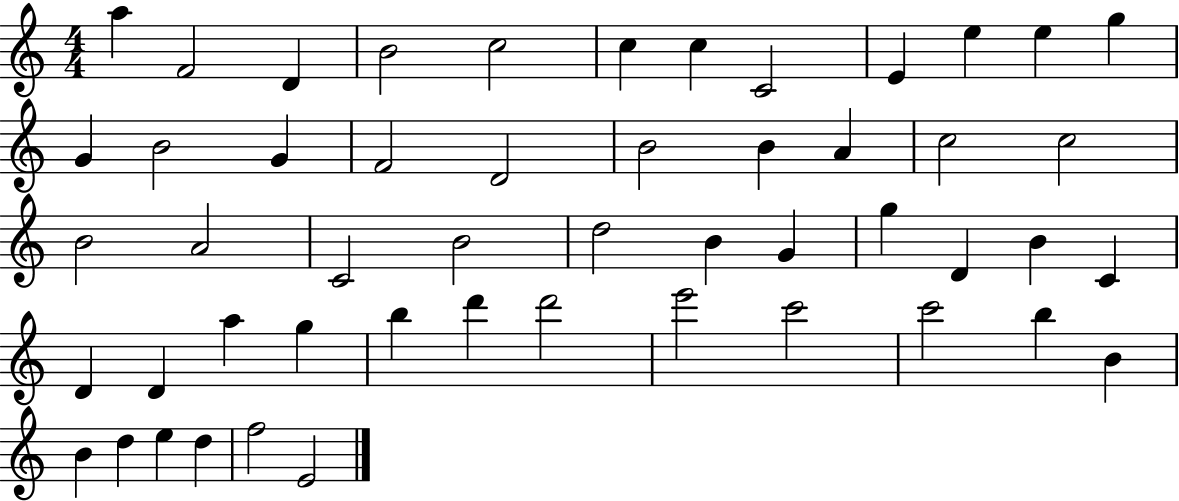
{
  \clef treble
  \numericTimeSignature
  \time 4/4
  \key c \major
  a''4 f'2 d'4 | b'2 c''2 | c''4 c''4 c'2 | e'4 e''4 e''4 g''4 | \break g'4 b'2 g'4 | f'2 d'2 | b'2 b'4 a'4 | c''2 c''2 | \break b'2 a'2 | c'2 b'2 | d''2 b'4 g'4 | g''4 d'4 b'4 c'4 | \break d'4 d'4 a''4 g''4 | b''4 d'''4 d'''2 | e'''2 c'''2 | c'''2 b''4 b'4 | \break b'4 d''4 e''4 d''4 | f''2 e'2 | \bar "|."
}